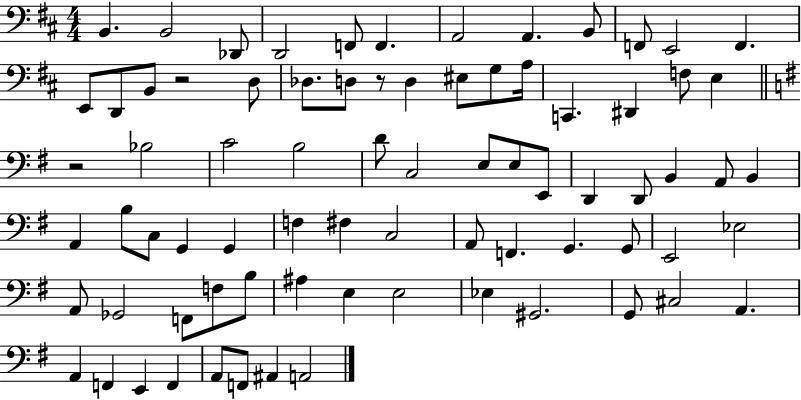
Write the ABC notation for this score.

X:1
T:
M:4/4
L:1/8
K:D clef=bass
B,,3 B,,4 _D,, | D,,4 =F,, =F,,3 | A,,4 A,,3 B,, | =F,, E,,4 =F,,3 |
E,, D,, B,, z4 D, | _D,3/2 =D, z =D,2 ^E, G, A,/2 | =C,,3 ^D,,2 =F, E,2 ||
K:G clef=bass
z4 _B,4 | C4 B,4 | D C,4 E, E, E,, | D,,2 D,, B,,2 A,, B,,2 |
A,,2 B, C, G,,2 G,,2 | =F,2 ^F,2 C,4 | A,, =F,,3 G,,3 G,, | E,,4 _E,4 |
A,, _G,,4 =F,, =F, B, | ^A,2 E,2 E,4 | _E,2 ^G,,6 | G,, ^C,4 A,,3 |
A,,2 =F,,2 E,,2 =F,,2 | A,, =F,, ^A,,2 =A,,4 |]